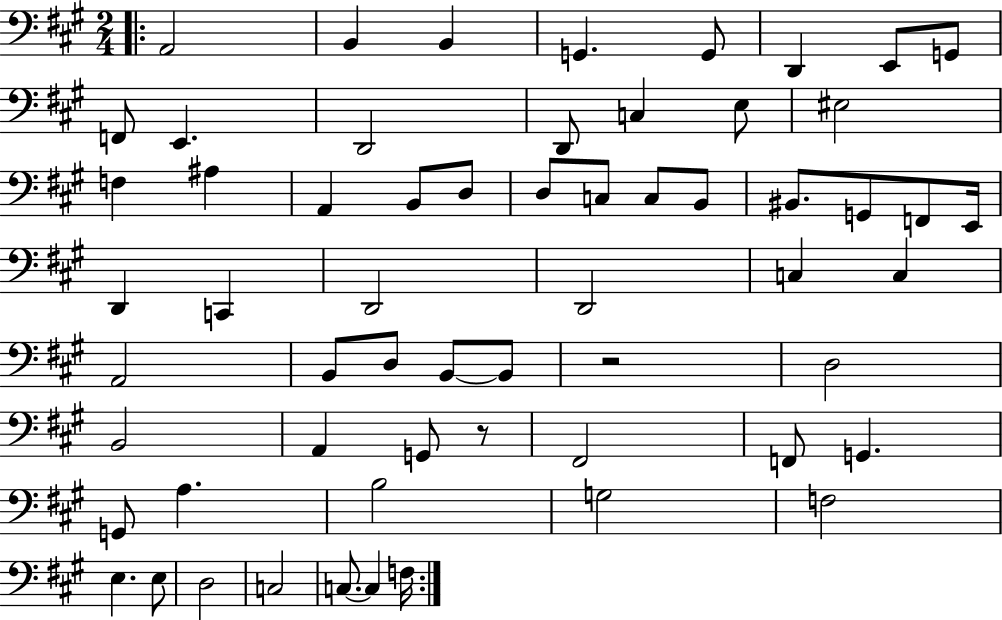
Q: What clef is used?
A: bass